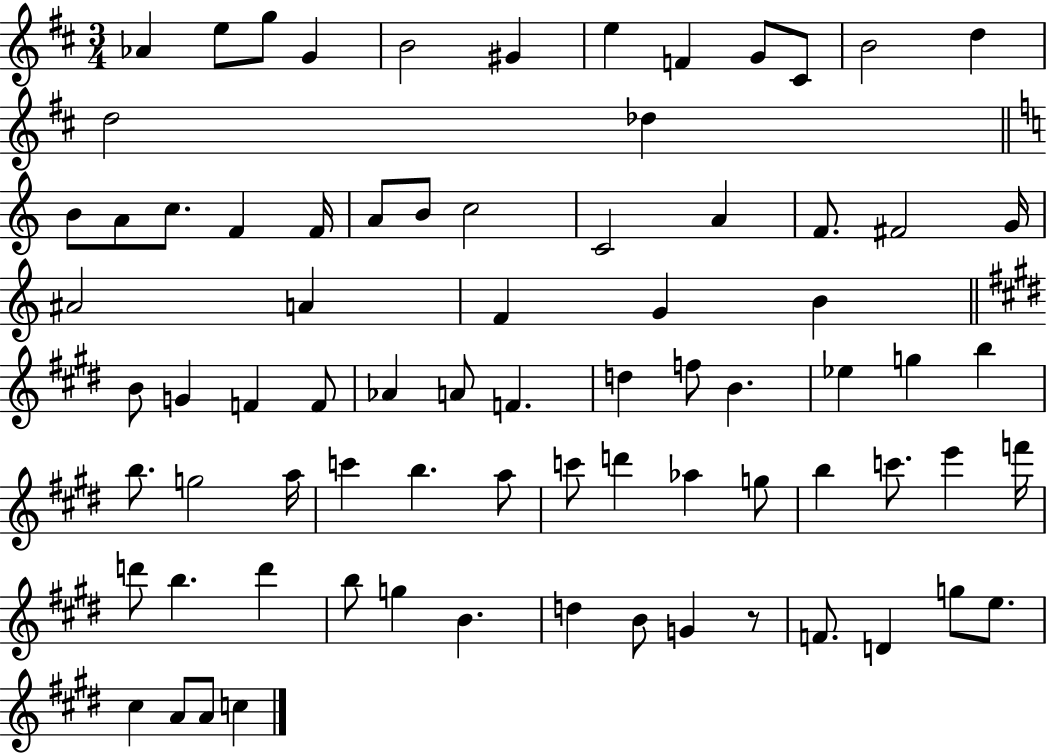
Ab4/q E5/e G5/e G4/q B4/h G#4/q E5/q F4/q G4/e C#4/e B4/h D5/q D5/h Db5/q B4/e A4/e C5/e. F4/q F4/s A4/e B4/e C5/h C4/h A4/q F4/e. F#4/h G4/s A#4/h A4/q F4/q G4/q B4/q B4/e G4/q F4/q F4/e Ab4/q A4/e F4/q. D5/q F5/e B4/q. Eb5/q G5/q B5/q B5/e. G5/h A5/s C6/q B5/q. A5/e C6/e D6/q Ab5/q G5/e B5/q C6/e. E6/q F6/s D6/e B5/q. D6/q B5/e G5/q B4/q. D5/q B4/e G4/q R/e F4/e. D4/q G5/e E5/e. C#5/q A4/e A4/e C5/q